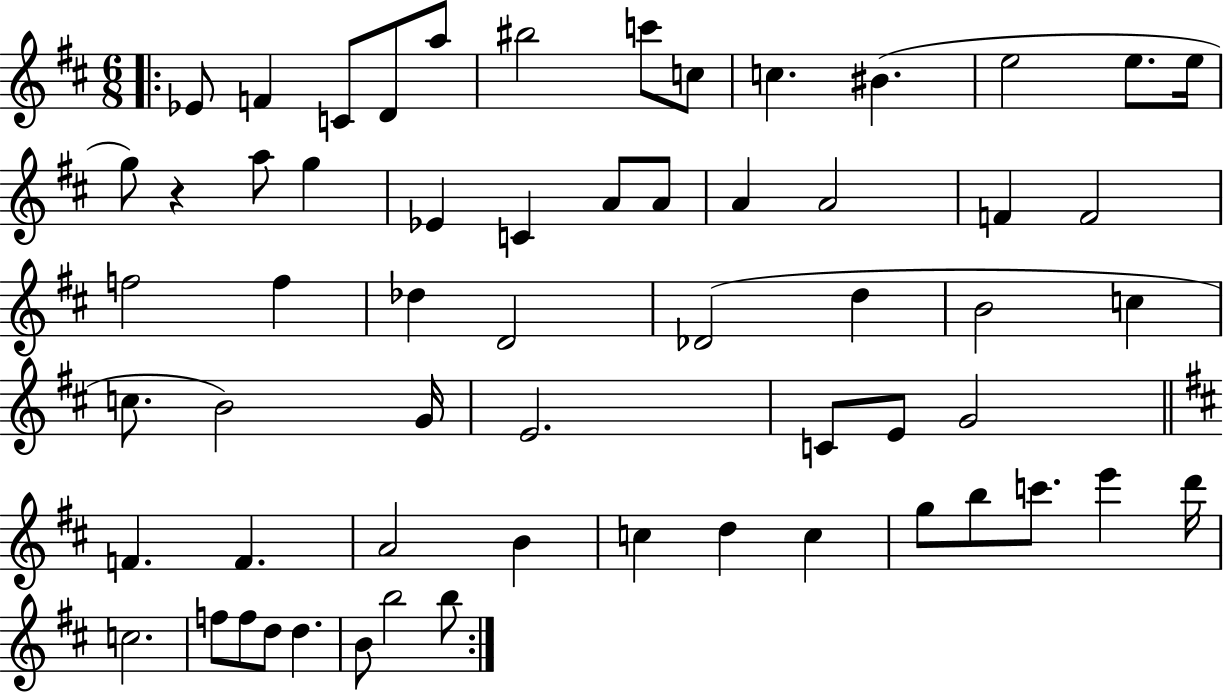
Eb4/e F4/q C4/e D4/e A5/e B#5/h C6/e C5/e C5/q. B#4/q. E5/h E5/e. E5/s G5/e R/q A5/e G5/q Eb4/q C4/q A4/e A4/e A4/q A4/h F4/q F4/h F5/h F5/q Db5/q D4/h Db4/h D5/q B4/h C5/q C5/e. B4/h G4/s E4/h. C4/e E4/e G4/h F4/q. F4/q. A4/h B4/q C5/q D5/q C5/q G5/e B5/e C6/e. E6/q D6/s C5/h. F5/e F5/e D5/e D5/q. B4/e B5/h B5/e